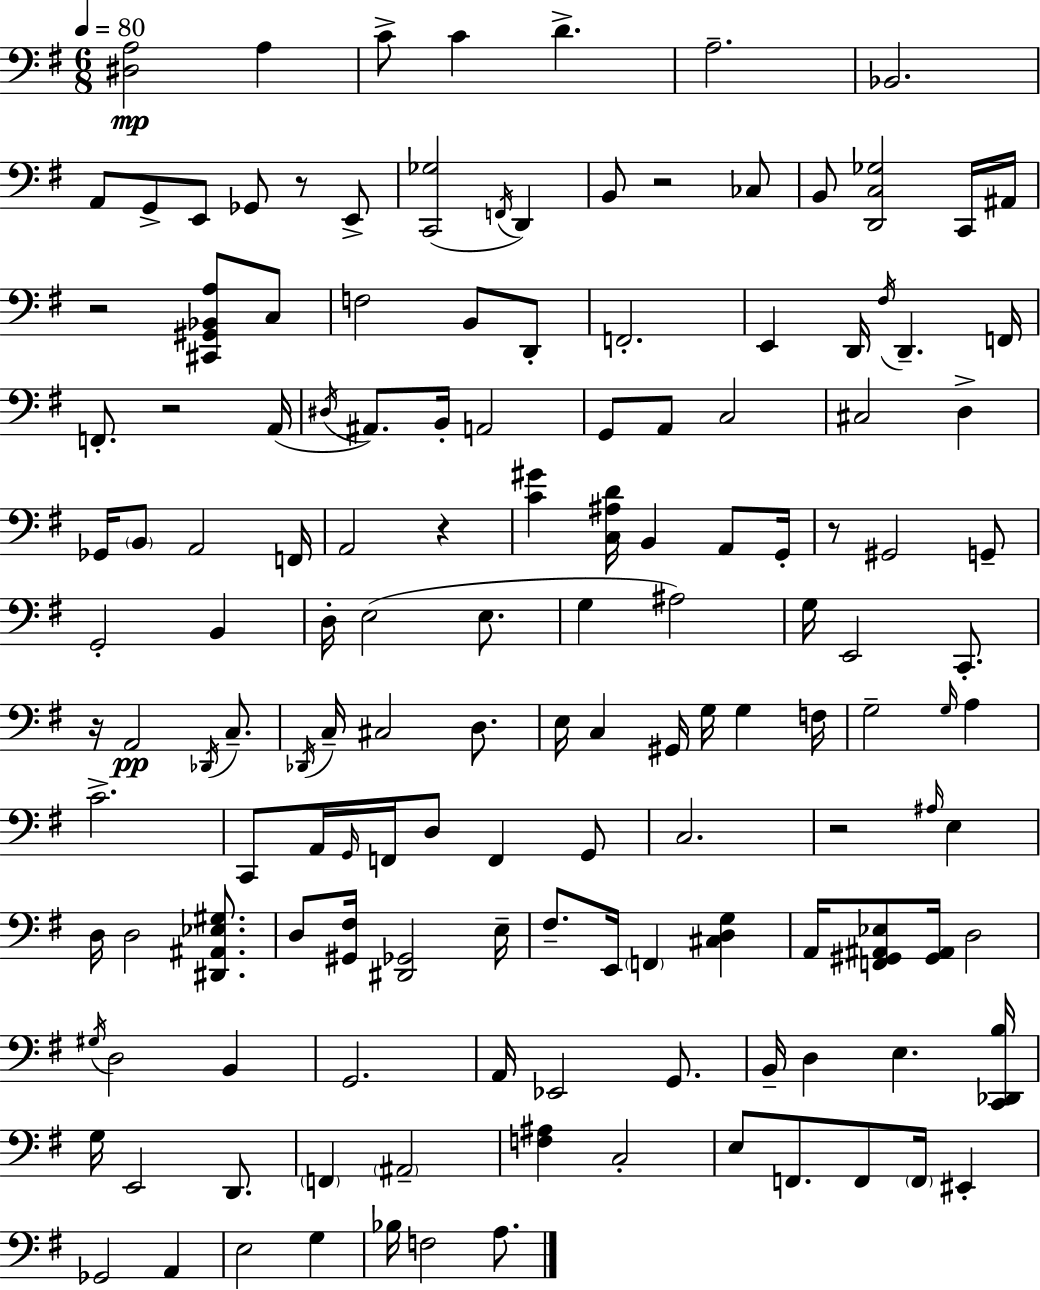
{
  \clef bass
  \numericTimeSignature
  \time 6/8
  \key g \major
  \tempo 4 = 80
  <dis a>2\mp a4 | c'8-> c'4 d'4.-> | a2.-- | bes,2. | \break a,8 g,8-> e,8 ges,8 r8 e,8-> | <c, ges>2( \acciaccatura { f,16 } d,4) | b,8 r2 ces8 | b,8 <d, c ges>2 c,16 ais,16 | \break r2 <cis, gis, bes, a>8 c8 | f2 b,8 d,8-. | f,2.-. | e,4 d,16 \acciaccatura { fis16 } d,4.-- f,16 | \break f,8.-. r2 a,16( | \acciaccatura { dis16 } ais,8.) b,16-. a,2 | g,8 a,8 c2 | cis2 d4-> | \break ges,16 \parenthesize b,8 a,2 f,16 | a,2 r4 | <c' gis'>4 <c ais d'>16 b,4 a,8 g,16-. | r8 gis,2 g,8-- | \break g,2-. b,4 | d16-. e2( e8. | g4 ais2) | g16 e,2 c,8.-. | \break r16 a,2\pp \acciaccatura { des,16 } c8.-- | \acciaccatura { des,16 } c16-- cis2 d8. | e16 c4 gis,16 g16 g4 f16 | g2-- \grace { g16 } a4 | \break c'2.-> | c,8 a,16 \grace { g,16 } f,16 d8 f,4 g,8 | c2. | r2 \grace { ais16 } e4 | \break d16 d2 <dis, ais, ees gis>8. | d8 <gis, fis>16 <dis, ges,>2 e16-- | fis8.-- e,16 \parenthesize f,4 <cis d g>4 | a,16 <f, gis, ais, ees>8 <gis, ais,>16 d2 | \break \acciaccatura { gis16 } d2 b,4 | g,2. | a,16 ees,2 g,8. | b,16-- d4 e4. <c, des, b>16 | \break g16 e,2 d,8. | \parenthesize f,4 \parenthesize ais,2-- | <f ais>4 c2-. | e8 f,8. f,8 \parenthesize f,16 eis,4-. | \break ges,2 a,4 | e2 g4 | bes16 f2 a8. | \bar "|."
}